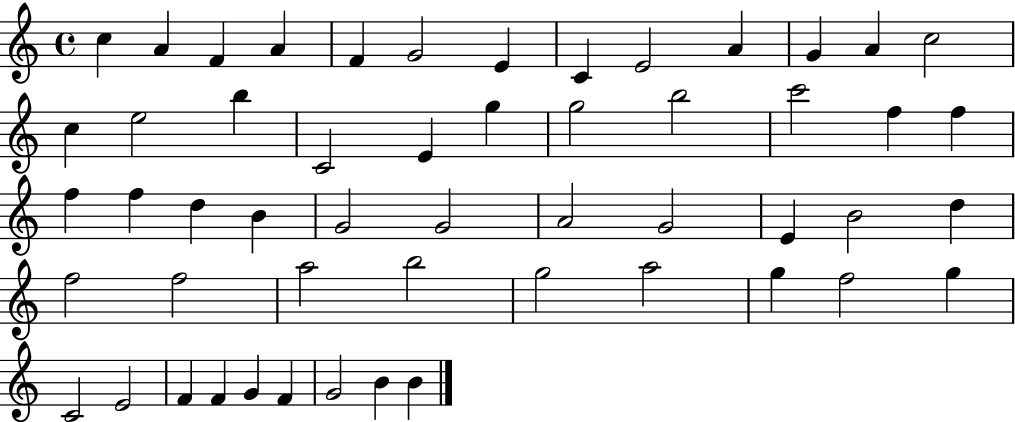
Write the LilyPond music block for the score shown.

{
  \clef treble
  \time 4/4
  \defaultTimeSignature
  \key c \major
  c''4 a'4 f'4 a'4 | f'4 g'2 e'4 | c'4 e'2 a'4 | g'4 a'4 c''2 | \break c''4 e''2 b''4 | c'2 e'4 g''4 | g''2 b''2 | c'''2 f''4 f''4 | \break f''4 f''4 d''4 b'4 | g'2 g'2 | a'2 g'2 | e'4 b'2 d''4 | \break f''2 f''2 | a''2 b''2 | g''2 a''2 | g''4 f''2 g''4 | \break c'2 e'2 | f'4 f'4 g'4 f'4 | g'2 b'4 b'4 | \bar "|."
}